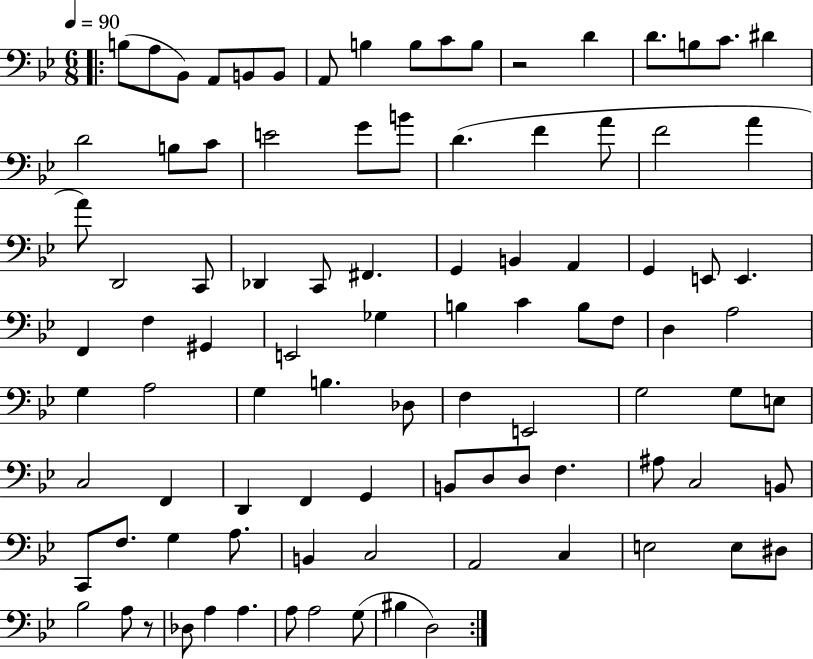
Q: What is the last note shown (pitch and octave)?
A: D3